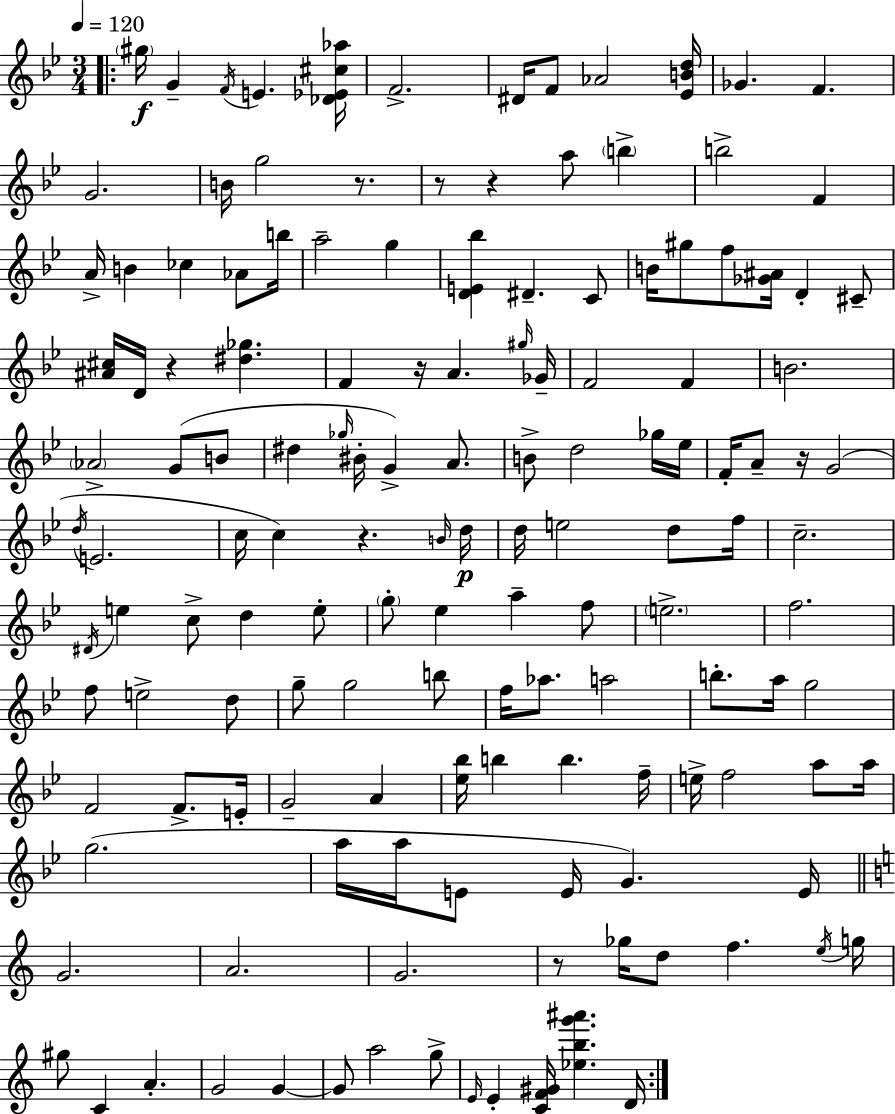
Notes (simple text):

G#5/s G4/q {F4/s} E4/q. [Db4,Eb4,C#5,Ab5]/s F4/h. D#4/s F4/e Ab4/h [Eb4,B4,D5]/s Gb4/q. F4/q. G4/h. B4/s G5/h R/e. R/e R/q A5/e B5/q B5/h F4/q A4/s B4/q Cb5/q Ab4/e B5/s A5/h G5/q [D4,E4,Bb5]/q D#4/q. C4/e B4/s G#5/e F5/e [Gb4,A#4]/s D4/q C#4/e [A#4,C#5]/s D4/s R/q [D#5,Gb5]/q. F4/q R/s A4/q. {G#5/s} Gb4/s F4/h F4/q B4/h. Ab4/h G4/e B4/e D#5/q {Gb5/s} B#4/s G4/q A4/e. B4/e D5/h Gb5/s Eb5/s F4/s A4/e R/s G4/h {D5/s} E4/h. C5/s C5/q R/q. {B4/s} D5/s D5/s E5/h D5/e F5/s C5/h. {D#4/s} E5/q C5/e D5/q E5/e G5/e Eb5/q A5/q F5/e E5/h. F5/h. F5/e E5/h D5/e G5/e G5/h B5/e F5/s Ab5/e. A5/h B5/e. A5/s G5/h F4/h F4/e. E4/s G4/h A4/q [Eb5,Bb5]/s B5/q B5/q. F5/s E5/s F5/h A5/e A5/s G5/h. A5/s A5/s E4/e E4/s G4/q. E4/s G4/h. A4/h. G4/h. R/e Gb5/s D5/e F5/q. {E5/s} G5/s G#5/e C4/q A4/q. G4/h G4/q G4/e A5/h G5/e {E4/s} E4/q [C4,F4,G#4]/s [Eb5,B5,G6,A#6]/q. D4/s